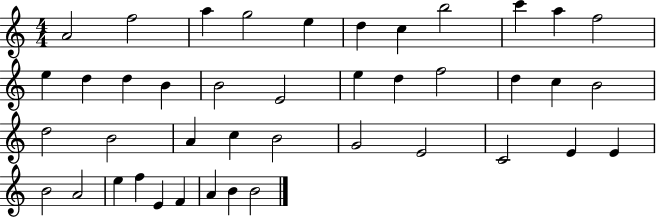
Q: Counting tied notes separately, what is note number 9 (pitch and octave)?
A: C6